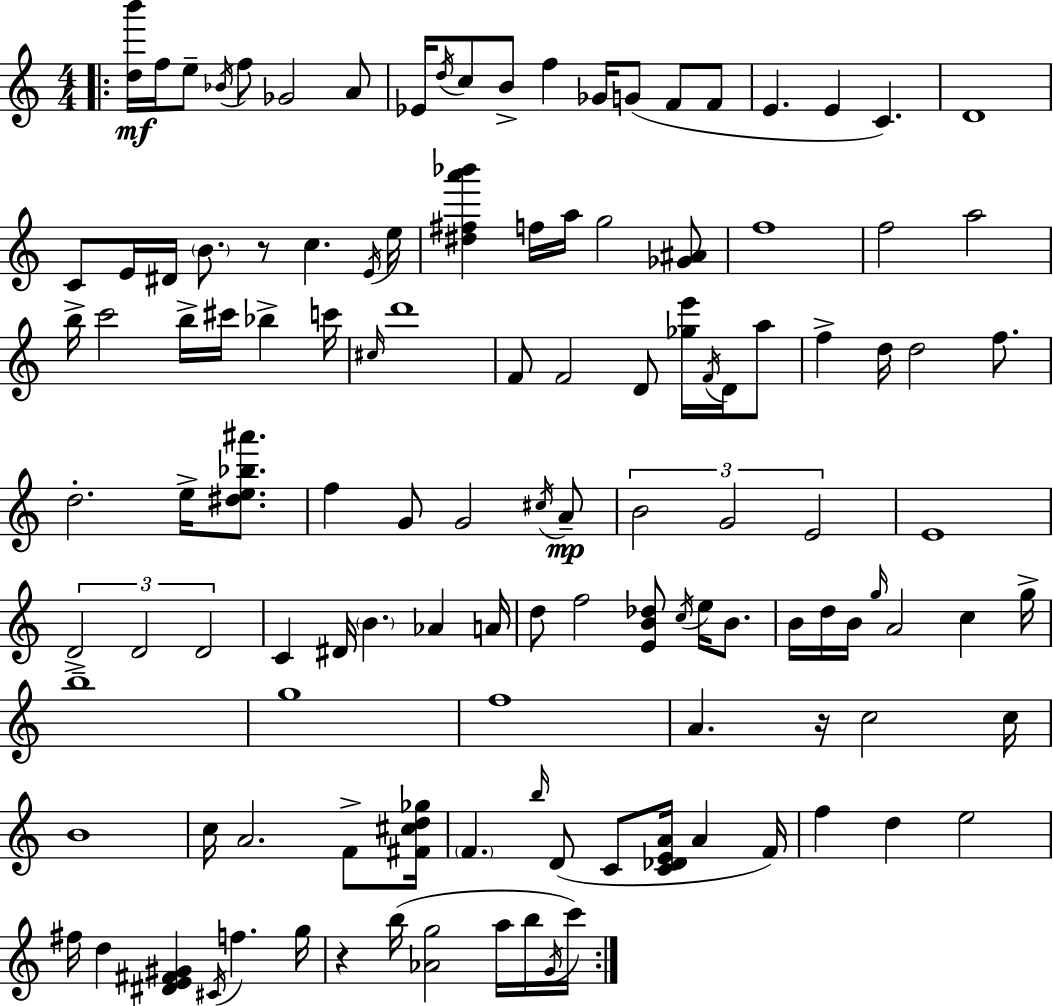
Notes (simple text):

[D5,B6]/s F5/s E5/e {Bb4/s} F5/e Gb4/h A4/e Eb4/s {D5/s} C5/e B4/e F5/q Gb4/s G4/e F4/e F4/e E4/q. E4/q C4/q. D4/w C4/e E4/s D#4/s B4/e. R/e C5/q. {E4/s} E5/s [D#5,F#5,A6,Bb6]/q F5/s A5/s G5/h [Gb4,A#4]/e F5/w F5/h A5/h B5/s C6/h B5/s C#6/s Bb5/q C6/s {C#5/s} D6/w F4/e F4/h D4/e [Gb5,E6]/s {F4/s} D4/s A5/e F5/q D5/s D5/h F5/e. D5/h. E5/s [D#5,E5,Bb5,A#6]/e. F5/q G4/e G4/h {C#5/s} A4/e 3(B4/h G4/h E4/h) E4/w 3(D4/h D4/h D4/h) C4/q D#4/s B4/q. Ab4/q A4/s D5/e F5/h [E4,B4,Db5]/e {C5/s} E5/s B4/e. B4/s D5/s B4/s {G5/s} A4/h C5/q G5/s B5/w G5/w F5/w A4/q. R/s C5/h C5/s B4/w C5/s A4/h. F4/e [F#4,C#5,D5,Gb5]/s F4/q. {B5/s} D4/e C4/e [C4,Db4,E4,A4]/s A4/q F4/s F5/q D5/q E5/h F#5/s D5/q [D#4,E4,F#4,G#4]/q {C#4/s} F5/q. G5/s R/q B5/s [Ab4,G5]/h A5/s B5/s {G4/s} C6/s